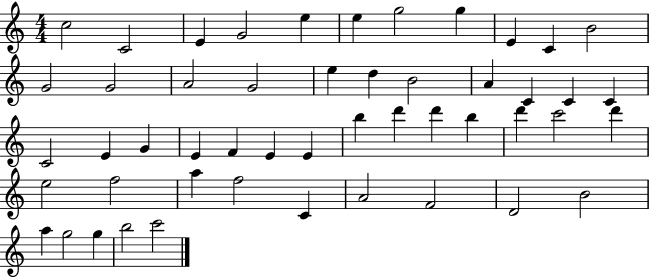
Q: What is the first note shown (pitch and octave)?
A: C5